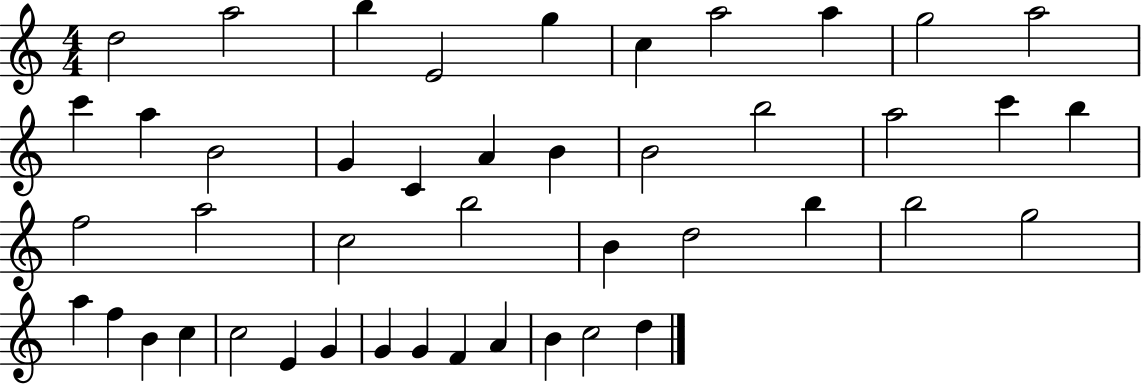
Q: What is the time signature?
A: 4/4